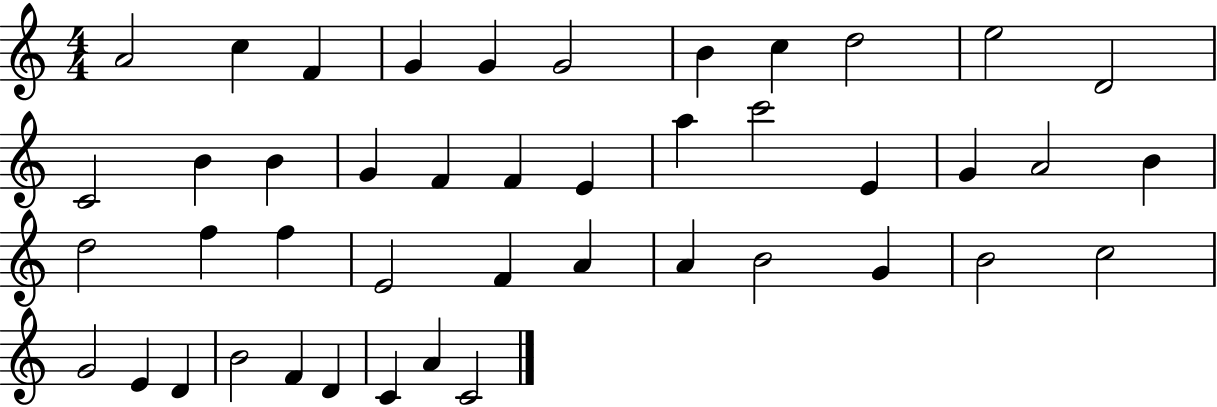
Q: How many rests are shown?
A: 0